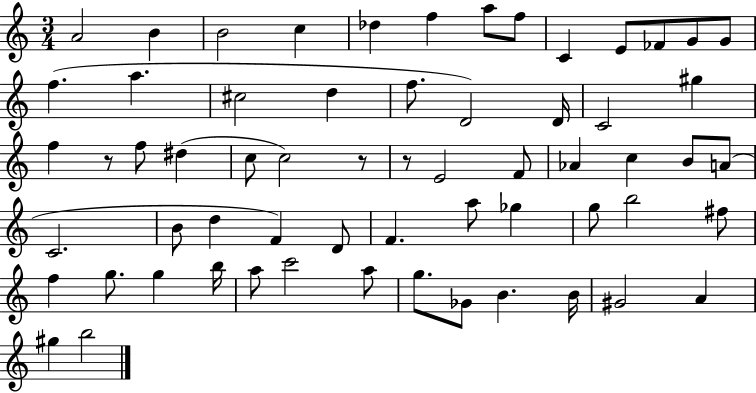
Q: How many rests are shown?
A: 3